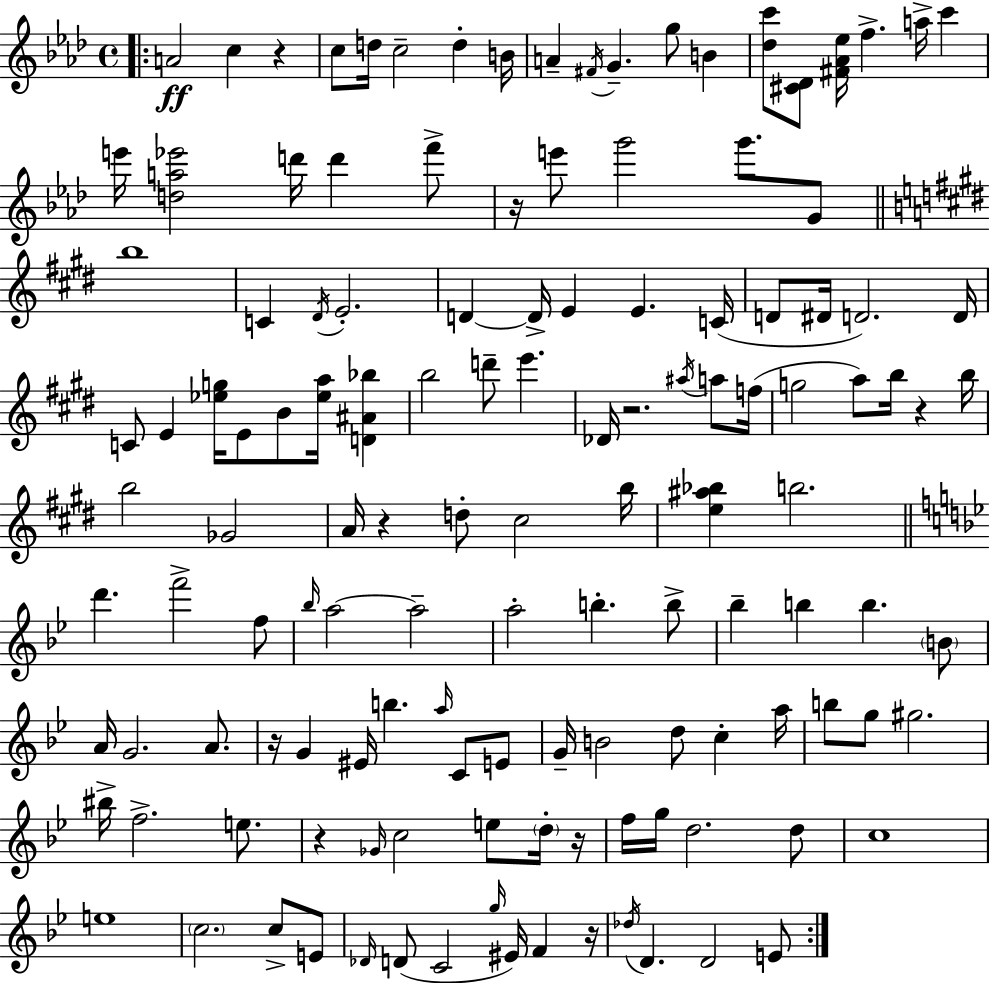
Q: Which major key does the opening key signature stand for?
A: Ab major